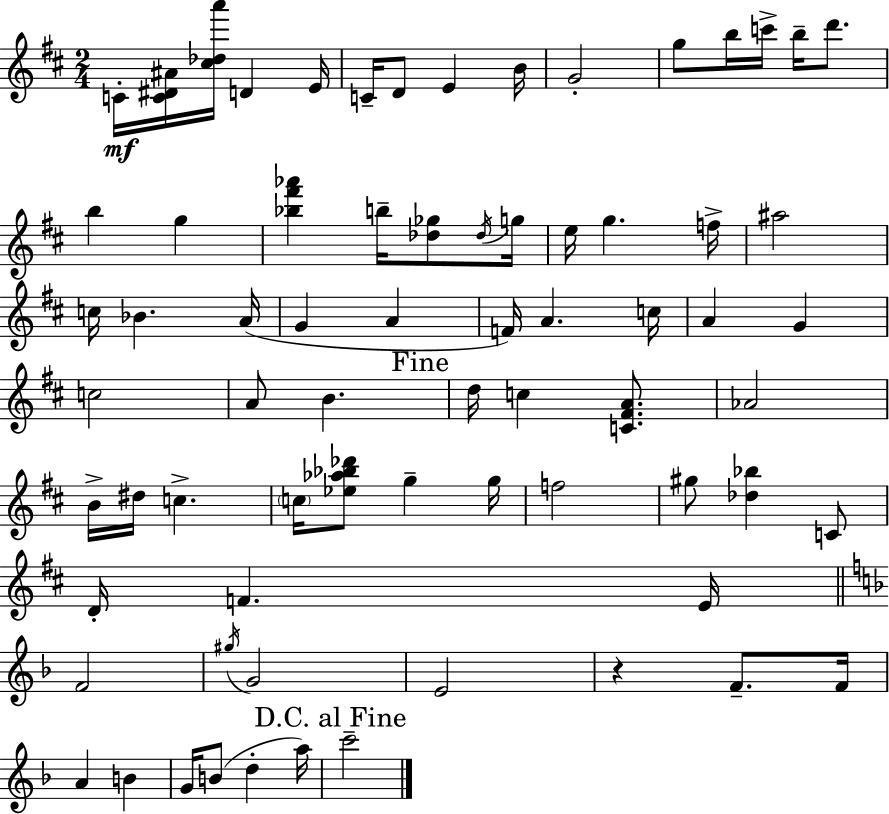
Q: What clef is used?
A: treble